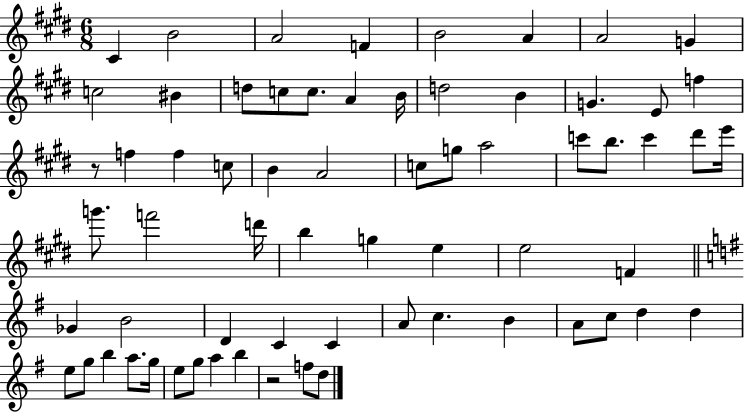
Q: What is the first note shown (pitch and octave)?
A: C#4